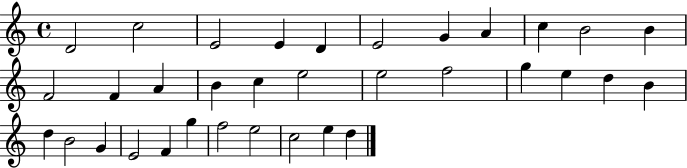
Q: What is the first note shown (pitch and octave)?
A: D4